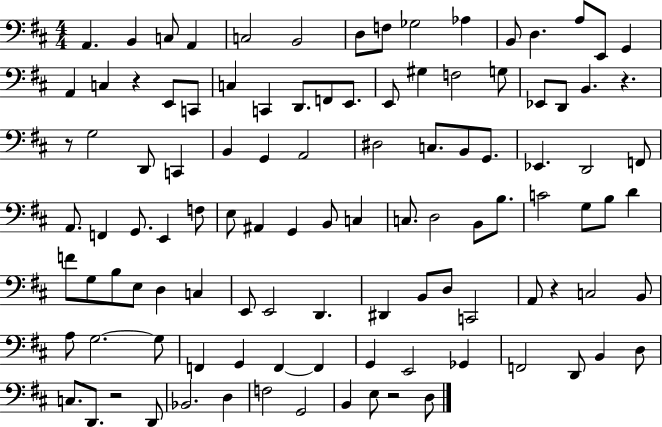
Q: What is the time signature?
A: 4/4